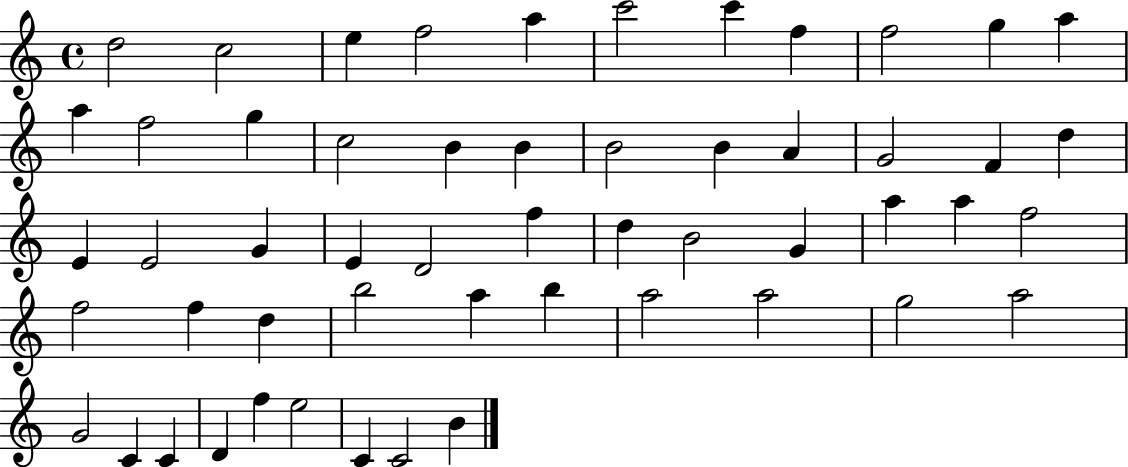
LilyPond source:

{
  \clef treble
  \time 4/4
  \defaultTimeSignature
  \key c \major
  d''2 c''2 | e''4 f''2 a''4 | c'''2 c'''4 f''4 | f''2 g''4 a''4 | \break a''4 f''2 g''4 | c''2 b'4 b'4 | b'2 b'4 a'4 | g'2 f'4 d''4 | \break e'4 e'2 g'4 | e'4 d'2 f''4 | d''4 b'2 g'4 | a''4 a''4 f''2 | \break f''2 f''4 d''4 | b''2 a''4 b''4 | a''2 a''2 | g''2 a''2 | \break g'2 c'4 c'4 | d'4 f''4 e''2 | c'4 c'2 b'4 | \bar "|."
}